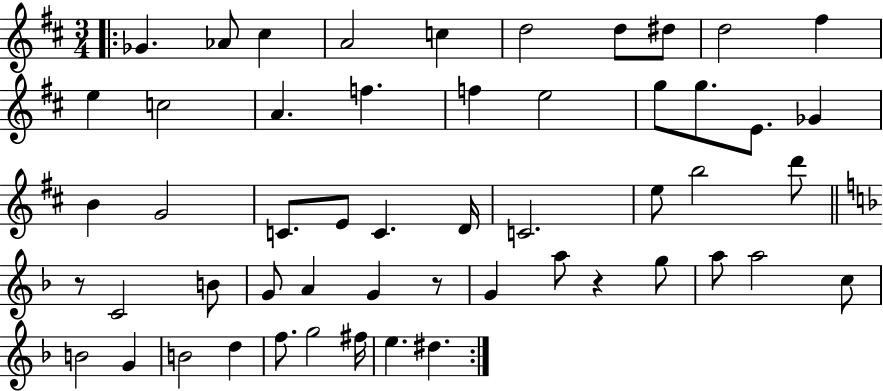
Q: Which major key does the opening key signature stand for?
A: D major